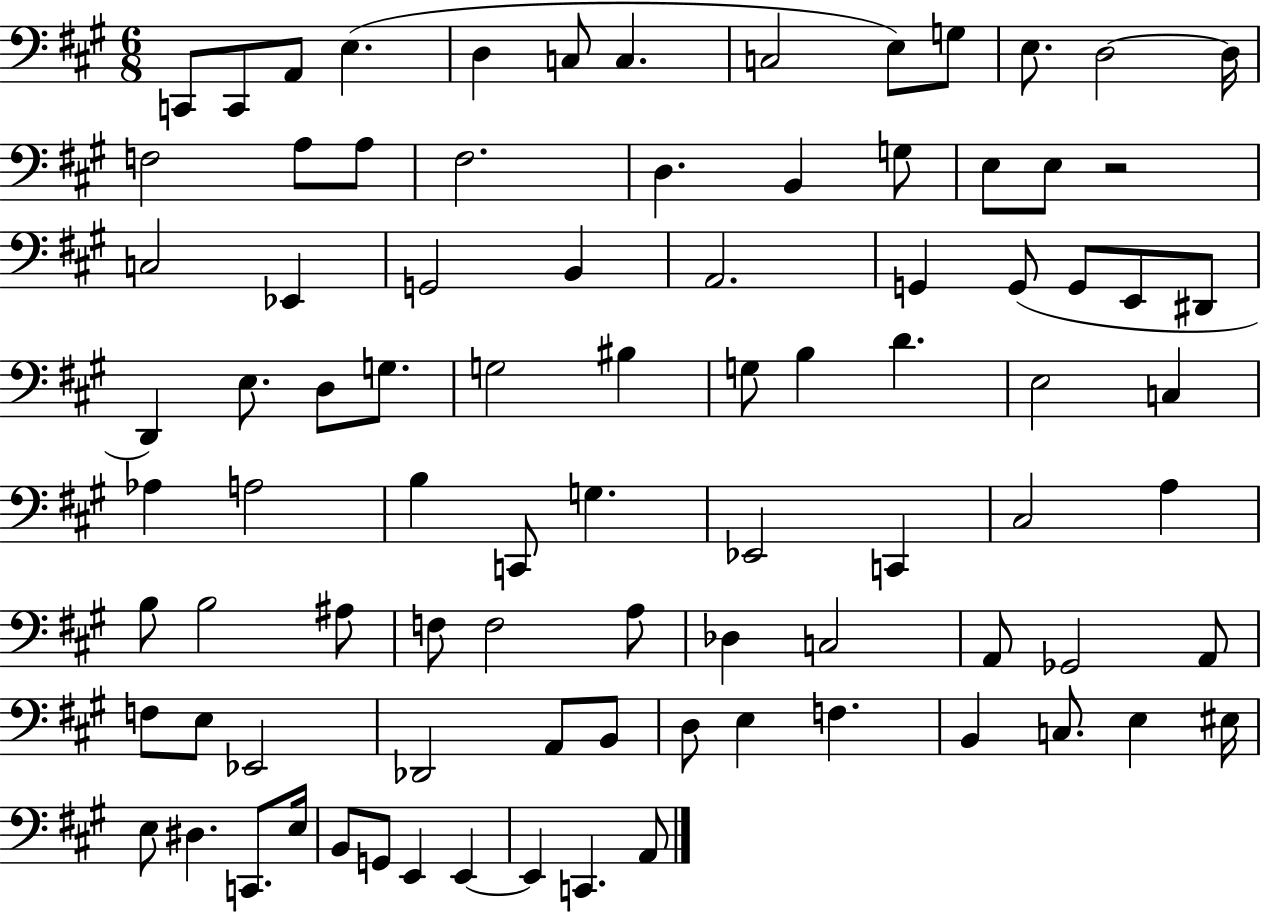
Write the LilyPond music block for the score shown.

{
  \clef bass
  \numericTimeSignature
  \time 6/8
  \key a \major
  c,8 c,8 a,8 e4.( | d4 c8 c4. | c2 e8) g8 | e8. d2~ d16 | \break f2 a8 a8 | fis2. | d4. b,4 g8 | e8 e8 r2 | \break c2 ees,4 | g,2 b,4 | a,2. | g,4 g,8( g,8 e,8 dis,8 | \break d,4) e8. d8 g8. | g2 bis4 | g8 b4 d'4. | e2 c4 | \break aes4 a2 | b4 c,8 g4. | ees,2 c,4 | cis2 a4 | \break b8 b2 ais8 | f8 f2 a8 | des4 c2 | a,8 ges,2 a,8 | \break f8 e8 ees,2 | des,2 a,8 b,8 | d8 e4 f4. | b,4 c8. e4 eis16 | \break e8 dis4. c,8. e16 | b,8 g,8 e,4 e,4~ | e,4 c,4. a,8 | \bar "|."
}